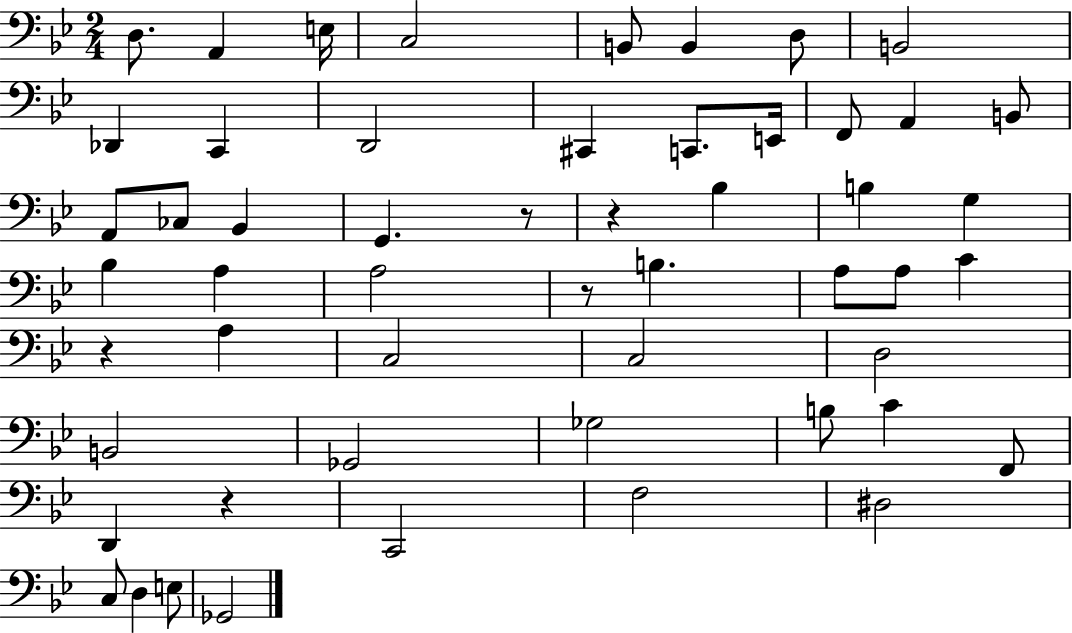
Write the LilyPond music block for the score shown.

{
  \clef bass
  \numericTimeSignature
  \time 2/4
  \key bes \major
  d8. a,4 e16 | c2 | b,8 b,4 d8 | b,2 | \break des,4 c,4 | d,2 | cis,4 c,8. e,16 | f,8 a,4 b,8 | \break a,8 ces8 bes,4 | g,4. r8 | r4 bes4 | b4 g4 | \break bes4 a4 | a2 | r8 b4. | a8 a8 c'4 | \break r4 a4 | c2 | c2 | d2 | \break b,2 | ges,2 | ges2 | b8 c'4 f,8 | \break d,4 r4 | c,2 | f2 | dis2 | \break c8 d4 e8 | ges,2 | \bar "|."
}